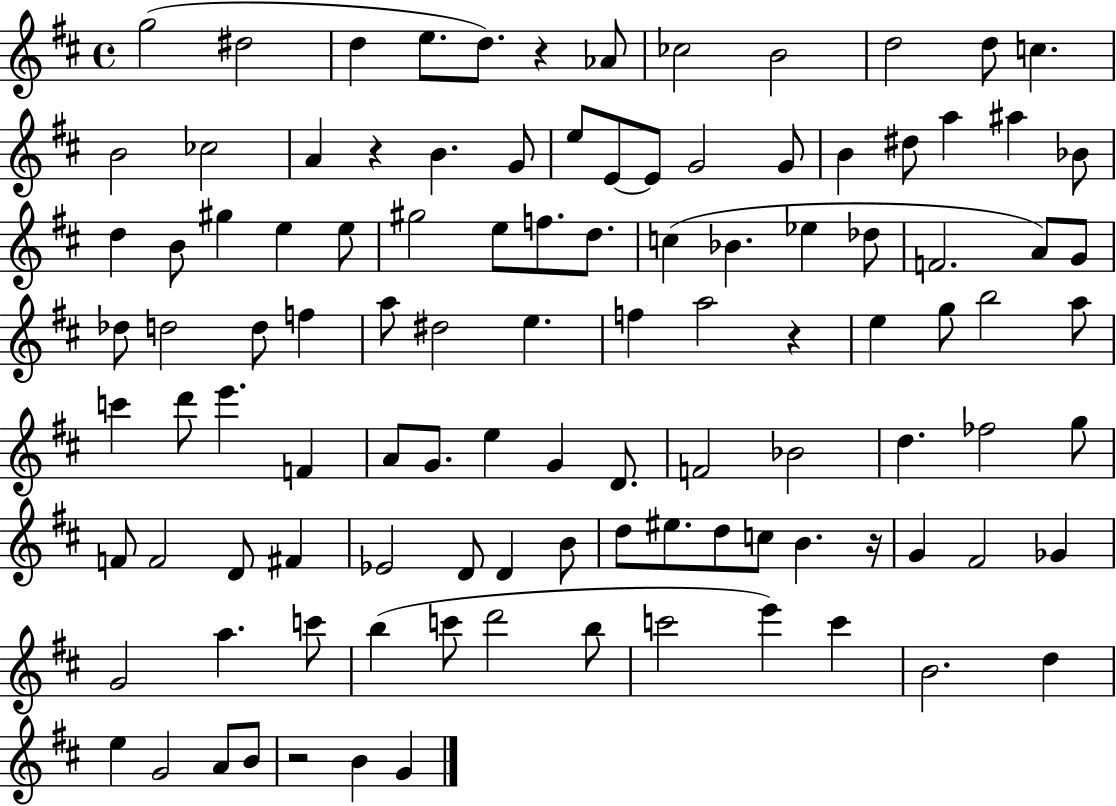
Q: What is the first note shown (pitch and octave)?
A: G5